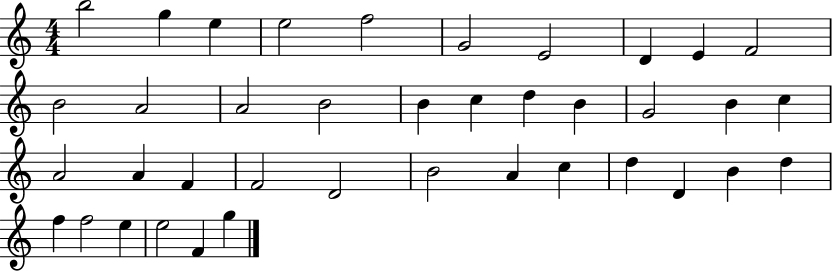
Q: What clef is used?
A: treble